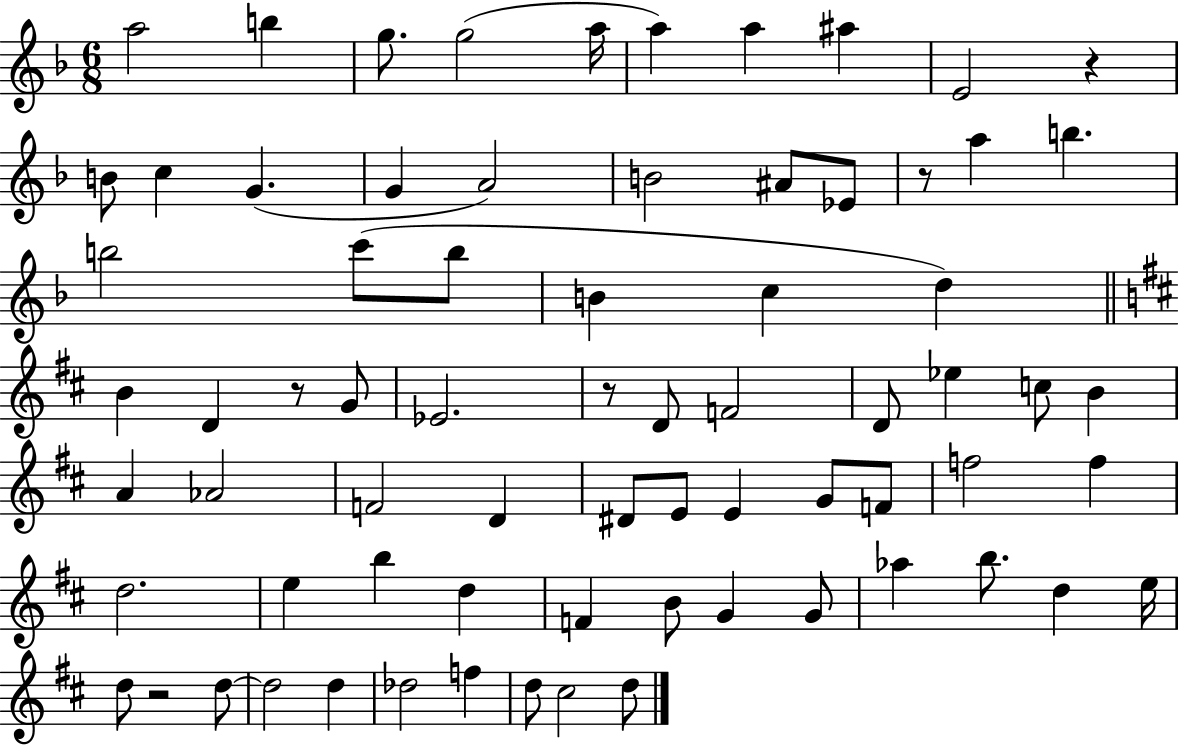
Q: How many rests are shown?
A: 5